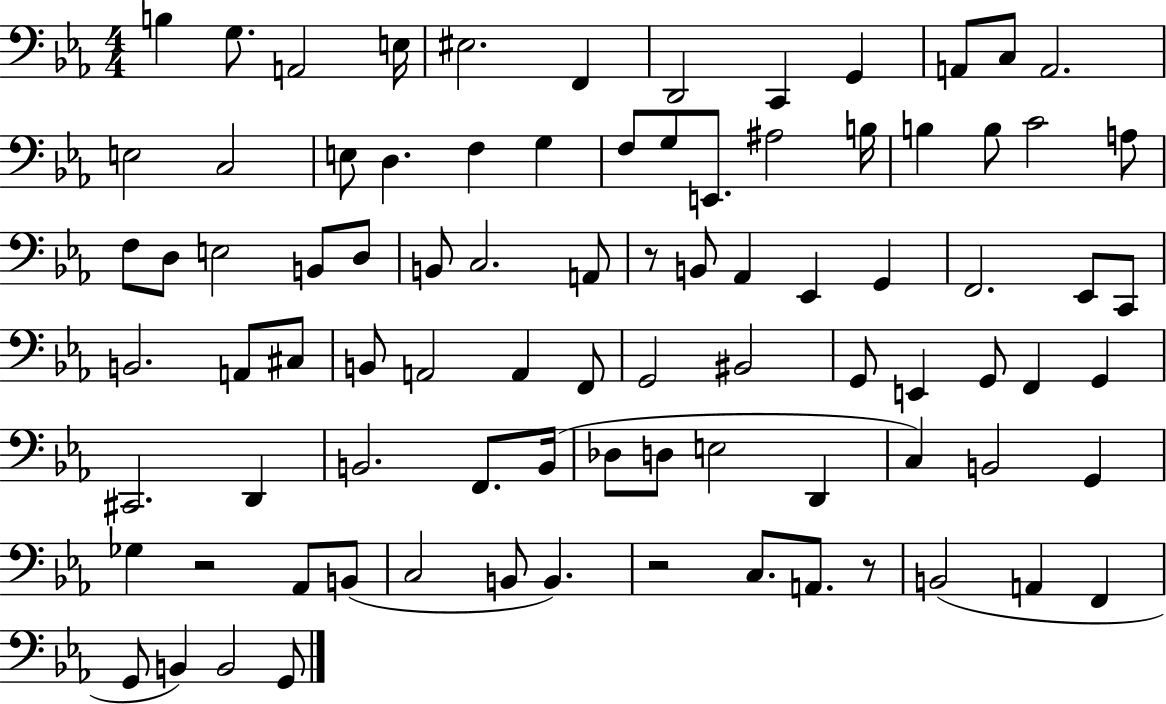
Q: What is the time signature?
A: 4/4